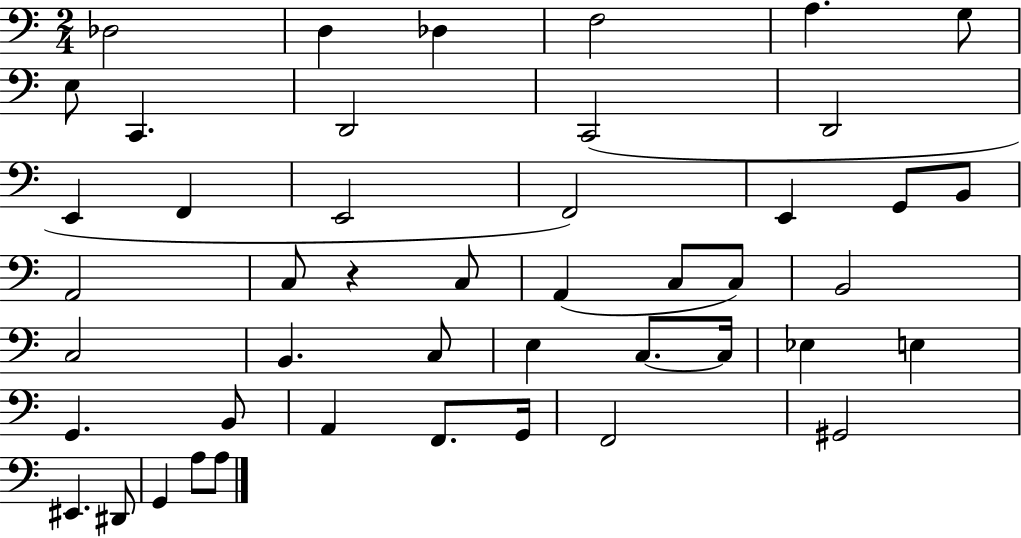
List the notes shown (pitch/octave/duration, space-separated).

Db3/h D3/q Db3/q F3/h A3/q. G3/e E3/e C2/q. D2/h C2/h D2/h E2/q F2/q E2/h F2/h E2/q G2/e B2/e A2/h C3/e R/q C3/e A2/q C3/e C3/e B2/h C3/h B2/q. C3/e E3/q C3/e. C3/s Eb3/q E3/q G2/q. B2/e A2/q F2/e. G2/s F2/h G#2/h E#2/q. D#2/e G2/q A3/e A3/e